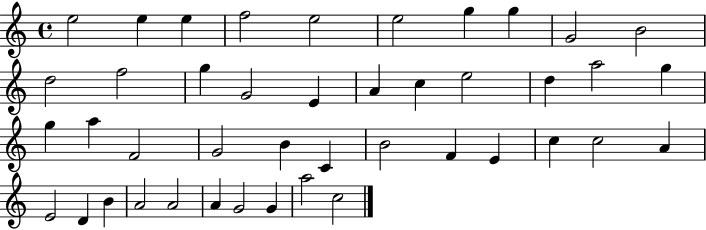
E5/h E5/q E5/q F5/h E5/h E5/h G5/q G5/q G4/h B4/h D5/h F5/h G5/q G4/h E4/q A4/q C5/q E5/h D5/q A5/h G5/q G5/q A5/q F4/h G4/h B4/q C4/q B4/h F4/q E4/q C5/q C5/h A4/q E4/h D4/q B4/q A4/h A4/h A4/q G4/h G4/q A5/h C5/h